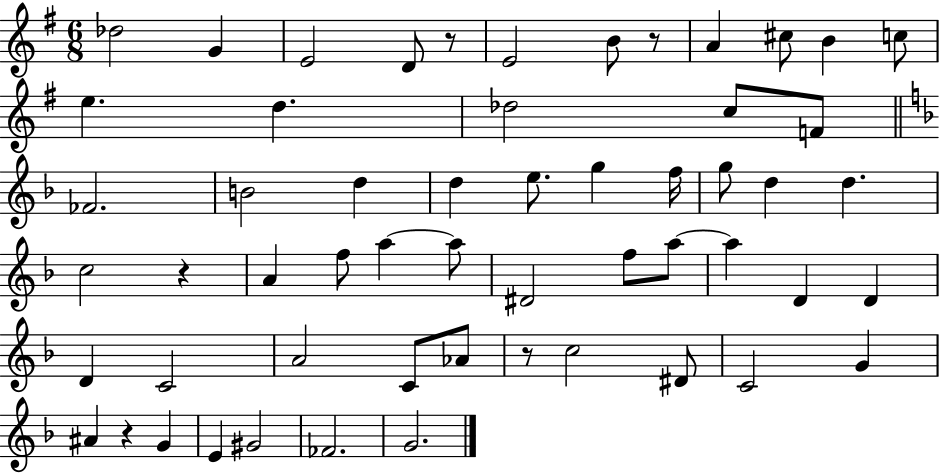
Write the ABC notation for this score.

X:1
T:
M:6/8
L:1/8
K:G
_d4 G2 | E4 D z | E4 B z | A2 ^c B2 =c |
e3 d3 | _d4 c =F ||
K:Dm
_F6 | =B4 d2 | d2 e3/2 g2 f/2 | g d2 d3 |
c4 z2 | A2 f a2- a | ^D4 f a- | a2 D2 D2 |
D2 C4 | A4 C _A | z c4 ^D | C4 G2 |
^A2 z2 G2 | E2 ^G4 | _F6 | G6 |]